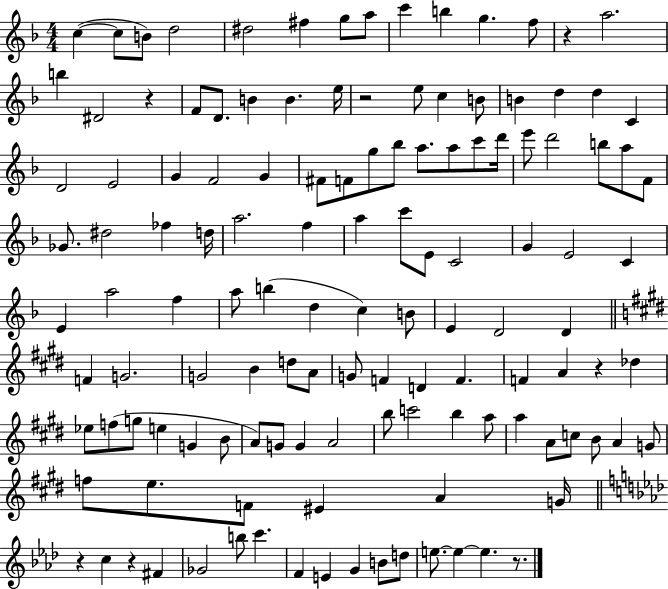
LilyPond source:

{
  \clef treble
  \numericTimeSignature
  \time 4/4
  \key f \major
  c''4~( c''8 b'8) d''2 | dis''2 fis''4 g''8 a''8 | c'''4 b''4 g''4. f''8 | r4 a''2. | \break b''4 dis'2 r4 | f'8 d'8. b'4 b'4. e''16 | r2 e''8 c''4 b'8 | b'4 d''4 d''4 c'4 | \break d'2 e'2 | g'4 f'2 g'4 | fis'8 f'8 g''8 bes''8 a''8. a''8 c'''8 d'''16 | e'''8 d'''2 b''8 a''8 f'8 | \break ges'8. dis''2 fes''4 d''16 | a''2. f''4 | a''4 c'''8 e'8 c'2 | g'4 e'2 c'4 | \break e'4 a''2 f''4 | a''8 b''4( d''4 c''4) b'8 | e'4 d'2 d'4 | \bar "||" \break \key e \major f'4 g'2. | g'2 b'4 d''8 a'8 | g'8 f'4 d'4 f'4. | f'4 a'4 r4 des''4 | \break ees''8 f''8( g''8 e''4 g'4 b'8 | a'8) g'8 g'4 a'2 | b''8 c'''2 b''4 a''8 | a''4 a'8 c''8 b'8 a'4 g'8 | \break f''8 e''8. f'8 eis'4 a'4 g'16 | \bar "||" \break \key f \minor r4 c''4 r4 fis'4 | ges'2 b''8 c'''4. | f'4 e'4 g'4 b'8 d''8 | e''8.~ e''4~ e''4. r8. | \break \bar "|."
}